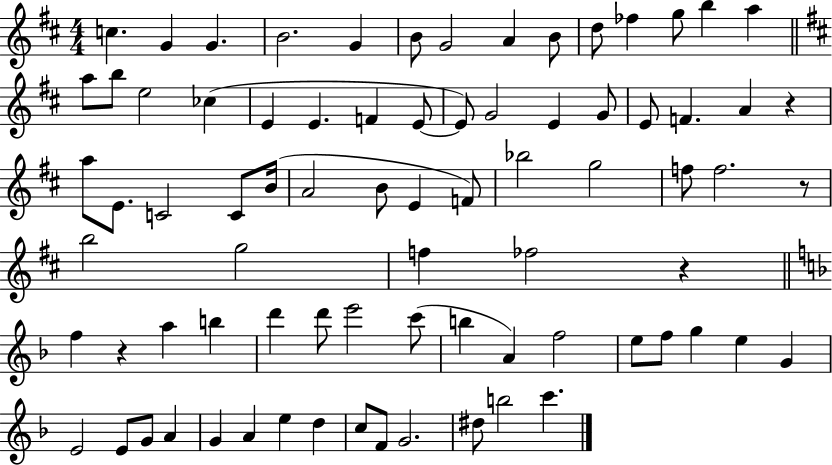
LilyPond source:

{
  \clef treble
  \numericTimeSignature
  \time 4/4
  \key d \major
  c''4. g'4 g'4. | b'2. g'4 | b'8 g'2 a'4 b'8 | d''8 fes''4 g''8 b''4 a''4 | \break \bar "||" \break \key d \major a''8 b''8 e''2 ces''4( | e'4 e'4. f'4 e'8~ | e'8) g'2 e'4 g'8 | e'8 f'4. a'4 r4 | \break a''8 e'8. c'2 c'8 b'16( | a'2 b'8 e'4 f'8) | bes''2 g''2 | f''8 f''2. r8 | \break b''2 g''2 | f''4 fes''2 r4 | \bar "||" \break \key d \minor f''4 r4 a''4 b''4 | d'''4 d'''8 e'''2 c'''8( | b''4 a'4) f''2 | e''8 f''8 g''4 e''4 g'4 | \break e'2 e'8 g'8 a'4 | g'4 a'4 e''4 d''4 | c''8 f'8 g'2. | dis''8 b''2 c'''4. | \break \bar "|."
}